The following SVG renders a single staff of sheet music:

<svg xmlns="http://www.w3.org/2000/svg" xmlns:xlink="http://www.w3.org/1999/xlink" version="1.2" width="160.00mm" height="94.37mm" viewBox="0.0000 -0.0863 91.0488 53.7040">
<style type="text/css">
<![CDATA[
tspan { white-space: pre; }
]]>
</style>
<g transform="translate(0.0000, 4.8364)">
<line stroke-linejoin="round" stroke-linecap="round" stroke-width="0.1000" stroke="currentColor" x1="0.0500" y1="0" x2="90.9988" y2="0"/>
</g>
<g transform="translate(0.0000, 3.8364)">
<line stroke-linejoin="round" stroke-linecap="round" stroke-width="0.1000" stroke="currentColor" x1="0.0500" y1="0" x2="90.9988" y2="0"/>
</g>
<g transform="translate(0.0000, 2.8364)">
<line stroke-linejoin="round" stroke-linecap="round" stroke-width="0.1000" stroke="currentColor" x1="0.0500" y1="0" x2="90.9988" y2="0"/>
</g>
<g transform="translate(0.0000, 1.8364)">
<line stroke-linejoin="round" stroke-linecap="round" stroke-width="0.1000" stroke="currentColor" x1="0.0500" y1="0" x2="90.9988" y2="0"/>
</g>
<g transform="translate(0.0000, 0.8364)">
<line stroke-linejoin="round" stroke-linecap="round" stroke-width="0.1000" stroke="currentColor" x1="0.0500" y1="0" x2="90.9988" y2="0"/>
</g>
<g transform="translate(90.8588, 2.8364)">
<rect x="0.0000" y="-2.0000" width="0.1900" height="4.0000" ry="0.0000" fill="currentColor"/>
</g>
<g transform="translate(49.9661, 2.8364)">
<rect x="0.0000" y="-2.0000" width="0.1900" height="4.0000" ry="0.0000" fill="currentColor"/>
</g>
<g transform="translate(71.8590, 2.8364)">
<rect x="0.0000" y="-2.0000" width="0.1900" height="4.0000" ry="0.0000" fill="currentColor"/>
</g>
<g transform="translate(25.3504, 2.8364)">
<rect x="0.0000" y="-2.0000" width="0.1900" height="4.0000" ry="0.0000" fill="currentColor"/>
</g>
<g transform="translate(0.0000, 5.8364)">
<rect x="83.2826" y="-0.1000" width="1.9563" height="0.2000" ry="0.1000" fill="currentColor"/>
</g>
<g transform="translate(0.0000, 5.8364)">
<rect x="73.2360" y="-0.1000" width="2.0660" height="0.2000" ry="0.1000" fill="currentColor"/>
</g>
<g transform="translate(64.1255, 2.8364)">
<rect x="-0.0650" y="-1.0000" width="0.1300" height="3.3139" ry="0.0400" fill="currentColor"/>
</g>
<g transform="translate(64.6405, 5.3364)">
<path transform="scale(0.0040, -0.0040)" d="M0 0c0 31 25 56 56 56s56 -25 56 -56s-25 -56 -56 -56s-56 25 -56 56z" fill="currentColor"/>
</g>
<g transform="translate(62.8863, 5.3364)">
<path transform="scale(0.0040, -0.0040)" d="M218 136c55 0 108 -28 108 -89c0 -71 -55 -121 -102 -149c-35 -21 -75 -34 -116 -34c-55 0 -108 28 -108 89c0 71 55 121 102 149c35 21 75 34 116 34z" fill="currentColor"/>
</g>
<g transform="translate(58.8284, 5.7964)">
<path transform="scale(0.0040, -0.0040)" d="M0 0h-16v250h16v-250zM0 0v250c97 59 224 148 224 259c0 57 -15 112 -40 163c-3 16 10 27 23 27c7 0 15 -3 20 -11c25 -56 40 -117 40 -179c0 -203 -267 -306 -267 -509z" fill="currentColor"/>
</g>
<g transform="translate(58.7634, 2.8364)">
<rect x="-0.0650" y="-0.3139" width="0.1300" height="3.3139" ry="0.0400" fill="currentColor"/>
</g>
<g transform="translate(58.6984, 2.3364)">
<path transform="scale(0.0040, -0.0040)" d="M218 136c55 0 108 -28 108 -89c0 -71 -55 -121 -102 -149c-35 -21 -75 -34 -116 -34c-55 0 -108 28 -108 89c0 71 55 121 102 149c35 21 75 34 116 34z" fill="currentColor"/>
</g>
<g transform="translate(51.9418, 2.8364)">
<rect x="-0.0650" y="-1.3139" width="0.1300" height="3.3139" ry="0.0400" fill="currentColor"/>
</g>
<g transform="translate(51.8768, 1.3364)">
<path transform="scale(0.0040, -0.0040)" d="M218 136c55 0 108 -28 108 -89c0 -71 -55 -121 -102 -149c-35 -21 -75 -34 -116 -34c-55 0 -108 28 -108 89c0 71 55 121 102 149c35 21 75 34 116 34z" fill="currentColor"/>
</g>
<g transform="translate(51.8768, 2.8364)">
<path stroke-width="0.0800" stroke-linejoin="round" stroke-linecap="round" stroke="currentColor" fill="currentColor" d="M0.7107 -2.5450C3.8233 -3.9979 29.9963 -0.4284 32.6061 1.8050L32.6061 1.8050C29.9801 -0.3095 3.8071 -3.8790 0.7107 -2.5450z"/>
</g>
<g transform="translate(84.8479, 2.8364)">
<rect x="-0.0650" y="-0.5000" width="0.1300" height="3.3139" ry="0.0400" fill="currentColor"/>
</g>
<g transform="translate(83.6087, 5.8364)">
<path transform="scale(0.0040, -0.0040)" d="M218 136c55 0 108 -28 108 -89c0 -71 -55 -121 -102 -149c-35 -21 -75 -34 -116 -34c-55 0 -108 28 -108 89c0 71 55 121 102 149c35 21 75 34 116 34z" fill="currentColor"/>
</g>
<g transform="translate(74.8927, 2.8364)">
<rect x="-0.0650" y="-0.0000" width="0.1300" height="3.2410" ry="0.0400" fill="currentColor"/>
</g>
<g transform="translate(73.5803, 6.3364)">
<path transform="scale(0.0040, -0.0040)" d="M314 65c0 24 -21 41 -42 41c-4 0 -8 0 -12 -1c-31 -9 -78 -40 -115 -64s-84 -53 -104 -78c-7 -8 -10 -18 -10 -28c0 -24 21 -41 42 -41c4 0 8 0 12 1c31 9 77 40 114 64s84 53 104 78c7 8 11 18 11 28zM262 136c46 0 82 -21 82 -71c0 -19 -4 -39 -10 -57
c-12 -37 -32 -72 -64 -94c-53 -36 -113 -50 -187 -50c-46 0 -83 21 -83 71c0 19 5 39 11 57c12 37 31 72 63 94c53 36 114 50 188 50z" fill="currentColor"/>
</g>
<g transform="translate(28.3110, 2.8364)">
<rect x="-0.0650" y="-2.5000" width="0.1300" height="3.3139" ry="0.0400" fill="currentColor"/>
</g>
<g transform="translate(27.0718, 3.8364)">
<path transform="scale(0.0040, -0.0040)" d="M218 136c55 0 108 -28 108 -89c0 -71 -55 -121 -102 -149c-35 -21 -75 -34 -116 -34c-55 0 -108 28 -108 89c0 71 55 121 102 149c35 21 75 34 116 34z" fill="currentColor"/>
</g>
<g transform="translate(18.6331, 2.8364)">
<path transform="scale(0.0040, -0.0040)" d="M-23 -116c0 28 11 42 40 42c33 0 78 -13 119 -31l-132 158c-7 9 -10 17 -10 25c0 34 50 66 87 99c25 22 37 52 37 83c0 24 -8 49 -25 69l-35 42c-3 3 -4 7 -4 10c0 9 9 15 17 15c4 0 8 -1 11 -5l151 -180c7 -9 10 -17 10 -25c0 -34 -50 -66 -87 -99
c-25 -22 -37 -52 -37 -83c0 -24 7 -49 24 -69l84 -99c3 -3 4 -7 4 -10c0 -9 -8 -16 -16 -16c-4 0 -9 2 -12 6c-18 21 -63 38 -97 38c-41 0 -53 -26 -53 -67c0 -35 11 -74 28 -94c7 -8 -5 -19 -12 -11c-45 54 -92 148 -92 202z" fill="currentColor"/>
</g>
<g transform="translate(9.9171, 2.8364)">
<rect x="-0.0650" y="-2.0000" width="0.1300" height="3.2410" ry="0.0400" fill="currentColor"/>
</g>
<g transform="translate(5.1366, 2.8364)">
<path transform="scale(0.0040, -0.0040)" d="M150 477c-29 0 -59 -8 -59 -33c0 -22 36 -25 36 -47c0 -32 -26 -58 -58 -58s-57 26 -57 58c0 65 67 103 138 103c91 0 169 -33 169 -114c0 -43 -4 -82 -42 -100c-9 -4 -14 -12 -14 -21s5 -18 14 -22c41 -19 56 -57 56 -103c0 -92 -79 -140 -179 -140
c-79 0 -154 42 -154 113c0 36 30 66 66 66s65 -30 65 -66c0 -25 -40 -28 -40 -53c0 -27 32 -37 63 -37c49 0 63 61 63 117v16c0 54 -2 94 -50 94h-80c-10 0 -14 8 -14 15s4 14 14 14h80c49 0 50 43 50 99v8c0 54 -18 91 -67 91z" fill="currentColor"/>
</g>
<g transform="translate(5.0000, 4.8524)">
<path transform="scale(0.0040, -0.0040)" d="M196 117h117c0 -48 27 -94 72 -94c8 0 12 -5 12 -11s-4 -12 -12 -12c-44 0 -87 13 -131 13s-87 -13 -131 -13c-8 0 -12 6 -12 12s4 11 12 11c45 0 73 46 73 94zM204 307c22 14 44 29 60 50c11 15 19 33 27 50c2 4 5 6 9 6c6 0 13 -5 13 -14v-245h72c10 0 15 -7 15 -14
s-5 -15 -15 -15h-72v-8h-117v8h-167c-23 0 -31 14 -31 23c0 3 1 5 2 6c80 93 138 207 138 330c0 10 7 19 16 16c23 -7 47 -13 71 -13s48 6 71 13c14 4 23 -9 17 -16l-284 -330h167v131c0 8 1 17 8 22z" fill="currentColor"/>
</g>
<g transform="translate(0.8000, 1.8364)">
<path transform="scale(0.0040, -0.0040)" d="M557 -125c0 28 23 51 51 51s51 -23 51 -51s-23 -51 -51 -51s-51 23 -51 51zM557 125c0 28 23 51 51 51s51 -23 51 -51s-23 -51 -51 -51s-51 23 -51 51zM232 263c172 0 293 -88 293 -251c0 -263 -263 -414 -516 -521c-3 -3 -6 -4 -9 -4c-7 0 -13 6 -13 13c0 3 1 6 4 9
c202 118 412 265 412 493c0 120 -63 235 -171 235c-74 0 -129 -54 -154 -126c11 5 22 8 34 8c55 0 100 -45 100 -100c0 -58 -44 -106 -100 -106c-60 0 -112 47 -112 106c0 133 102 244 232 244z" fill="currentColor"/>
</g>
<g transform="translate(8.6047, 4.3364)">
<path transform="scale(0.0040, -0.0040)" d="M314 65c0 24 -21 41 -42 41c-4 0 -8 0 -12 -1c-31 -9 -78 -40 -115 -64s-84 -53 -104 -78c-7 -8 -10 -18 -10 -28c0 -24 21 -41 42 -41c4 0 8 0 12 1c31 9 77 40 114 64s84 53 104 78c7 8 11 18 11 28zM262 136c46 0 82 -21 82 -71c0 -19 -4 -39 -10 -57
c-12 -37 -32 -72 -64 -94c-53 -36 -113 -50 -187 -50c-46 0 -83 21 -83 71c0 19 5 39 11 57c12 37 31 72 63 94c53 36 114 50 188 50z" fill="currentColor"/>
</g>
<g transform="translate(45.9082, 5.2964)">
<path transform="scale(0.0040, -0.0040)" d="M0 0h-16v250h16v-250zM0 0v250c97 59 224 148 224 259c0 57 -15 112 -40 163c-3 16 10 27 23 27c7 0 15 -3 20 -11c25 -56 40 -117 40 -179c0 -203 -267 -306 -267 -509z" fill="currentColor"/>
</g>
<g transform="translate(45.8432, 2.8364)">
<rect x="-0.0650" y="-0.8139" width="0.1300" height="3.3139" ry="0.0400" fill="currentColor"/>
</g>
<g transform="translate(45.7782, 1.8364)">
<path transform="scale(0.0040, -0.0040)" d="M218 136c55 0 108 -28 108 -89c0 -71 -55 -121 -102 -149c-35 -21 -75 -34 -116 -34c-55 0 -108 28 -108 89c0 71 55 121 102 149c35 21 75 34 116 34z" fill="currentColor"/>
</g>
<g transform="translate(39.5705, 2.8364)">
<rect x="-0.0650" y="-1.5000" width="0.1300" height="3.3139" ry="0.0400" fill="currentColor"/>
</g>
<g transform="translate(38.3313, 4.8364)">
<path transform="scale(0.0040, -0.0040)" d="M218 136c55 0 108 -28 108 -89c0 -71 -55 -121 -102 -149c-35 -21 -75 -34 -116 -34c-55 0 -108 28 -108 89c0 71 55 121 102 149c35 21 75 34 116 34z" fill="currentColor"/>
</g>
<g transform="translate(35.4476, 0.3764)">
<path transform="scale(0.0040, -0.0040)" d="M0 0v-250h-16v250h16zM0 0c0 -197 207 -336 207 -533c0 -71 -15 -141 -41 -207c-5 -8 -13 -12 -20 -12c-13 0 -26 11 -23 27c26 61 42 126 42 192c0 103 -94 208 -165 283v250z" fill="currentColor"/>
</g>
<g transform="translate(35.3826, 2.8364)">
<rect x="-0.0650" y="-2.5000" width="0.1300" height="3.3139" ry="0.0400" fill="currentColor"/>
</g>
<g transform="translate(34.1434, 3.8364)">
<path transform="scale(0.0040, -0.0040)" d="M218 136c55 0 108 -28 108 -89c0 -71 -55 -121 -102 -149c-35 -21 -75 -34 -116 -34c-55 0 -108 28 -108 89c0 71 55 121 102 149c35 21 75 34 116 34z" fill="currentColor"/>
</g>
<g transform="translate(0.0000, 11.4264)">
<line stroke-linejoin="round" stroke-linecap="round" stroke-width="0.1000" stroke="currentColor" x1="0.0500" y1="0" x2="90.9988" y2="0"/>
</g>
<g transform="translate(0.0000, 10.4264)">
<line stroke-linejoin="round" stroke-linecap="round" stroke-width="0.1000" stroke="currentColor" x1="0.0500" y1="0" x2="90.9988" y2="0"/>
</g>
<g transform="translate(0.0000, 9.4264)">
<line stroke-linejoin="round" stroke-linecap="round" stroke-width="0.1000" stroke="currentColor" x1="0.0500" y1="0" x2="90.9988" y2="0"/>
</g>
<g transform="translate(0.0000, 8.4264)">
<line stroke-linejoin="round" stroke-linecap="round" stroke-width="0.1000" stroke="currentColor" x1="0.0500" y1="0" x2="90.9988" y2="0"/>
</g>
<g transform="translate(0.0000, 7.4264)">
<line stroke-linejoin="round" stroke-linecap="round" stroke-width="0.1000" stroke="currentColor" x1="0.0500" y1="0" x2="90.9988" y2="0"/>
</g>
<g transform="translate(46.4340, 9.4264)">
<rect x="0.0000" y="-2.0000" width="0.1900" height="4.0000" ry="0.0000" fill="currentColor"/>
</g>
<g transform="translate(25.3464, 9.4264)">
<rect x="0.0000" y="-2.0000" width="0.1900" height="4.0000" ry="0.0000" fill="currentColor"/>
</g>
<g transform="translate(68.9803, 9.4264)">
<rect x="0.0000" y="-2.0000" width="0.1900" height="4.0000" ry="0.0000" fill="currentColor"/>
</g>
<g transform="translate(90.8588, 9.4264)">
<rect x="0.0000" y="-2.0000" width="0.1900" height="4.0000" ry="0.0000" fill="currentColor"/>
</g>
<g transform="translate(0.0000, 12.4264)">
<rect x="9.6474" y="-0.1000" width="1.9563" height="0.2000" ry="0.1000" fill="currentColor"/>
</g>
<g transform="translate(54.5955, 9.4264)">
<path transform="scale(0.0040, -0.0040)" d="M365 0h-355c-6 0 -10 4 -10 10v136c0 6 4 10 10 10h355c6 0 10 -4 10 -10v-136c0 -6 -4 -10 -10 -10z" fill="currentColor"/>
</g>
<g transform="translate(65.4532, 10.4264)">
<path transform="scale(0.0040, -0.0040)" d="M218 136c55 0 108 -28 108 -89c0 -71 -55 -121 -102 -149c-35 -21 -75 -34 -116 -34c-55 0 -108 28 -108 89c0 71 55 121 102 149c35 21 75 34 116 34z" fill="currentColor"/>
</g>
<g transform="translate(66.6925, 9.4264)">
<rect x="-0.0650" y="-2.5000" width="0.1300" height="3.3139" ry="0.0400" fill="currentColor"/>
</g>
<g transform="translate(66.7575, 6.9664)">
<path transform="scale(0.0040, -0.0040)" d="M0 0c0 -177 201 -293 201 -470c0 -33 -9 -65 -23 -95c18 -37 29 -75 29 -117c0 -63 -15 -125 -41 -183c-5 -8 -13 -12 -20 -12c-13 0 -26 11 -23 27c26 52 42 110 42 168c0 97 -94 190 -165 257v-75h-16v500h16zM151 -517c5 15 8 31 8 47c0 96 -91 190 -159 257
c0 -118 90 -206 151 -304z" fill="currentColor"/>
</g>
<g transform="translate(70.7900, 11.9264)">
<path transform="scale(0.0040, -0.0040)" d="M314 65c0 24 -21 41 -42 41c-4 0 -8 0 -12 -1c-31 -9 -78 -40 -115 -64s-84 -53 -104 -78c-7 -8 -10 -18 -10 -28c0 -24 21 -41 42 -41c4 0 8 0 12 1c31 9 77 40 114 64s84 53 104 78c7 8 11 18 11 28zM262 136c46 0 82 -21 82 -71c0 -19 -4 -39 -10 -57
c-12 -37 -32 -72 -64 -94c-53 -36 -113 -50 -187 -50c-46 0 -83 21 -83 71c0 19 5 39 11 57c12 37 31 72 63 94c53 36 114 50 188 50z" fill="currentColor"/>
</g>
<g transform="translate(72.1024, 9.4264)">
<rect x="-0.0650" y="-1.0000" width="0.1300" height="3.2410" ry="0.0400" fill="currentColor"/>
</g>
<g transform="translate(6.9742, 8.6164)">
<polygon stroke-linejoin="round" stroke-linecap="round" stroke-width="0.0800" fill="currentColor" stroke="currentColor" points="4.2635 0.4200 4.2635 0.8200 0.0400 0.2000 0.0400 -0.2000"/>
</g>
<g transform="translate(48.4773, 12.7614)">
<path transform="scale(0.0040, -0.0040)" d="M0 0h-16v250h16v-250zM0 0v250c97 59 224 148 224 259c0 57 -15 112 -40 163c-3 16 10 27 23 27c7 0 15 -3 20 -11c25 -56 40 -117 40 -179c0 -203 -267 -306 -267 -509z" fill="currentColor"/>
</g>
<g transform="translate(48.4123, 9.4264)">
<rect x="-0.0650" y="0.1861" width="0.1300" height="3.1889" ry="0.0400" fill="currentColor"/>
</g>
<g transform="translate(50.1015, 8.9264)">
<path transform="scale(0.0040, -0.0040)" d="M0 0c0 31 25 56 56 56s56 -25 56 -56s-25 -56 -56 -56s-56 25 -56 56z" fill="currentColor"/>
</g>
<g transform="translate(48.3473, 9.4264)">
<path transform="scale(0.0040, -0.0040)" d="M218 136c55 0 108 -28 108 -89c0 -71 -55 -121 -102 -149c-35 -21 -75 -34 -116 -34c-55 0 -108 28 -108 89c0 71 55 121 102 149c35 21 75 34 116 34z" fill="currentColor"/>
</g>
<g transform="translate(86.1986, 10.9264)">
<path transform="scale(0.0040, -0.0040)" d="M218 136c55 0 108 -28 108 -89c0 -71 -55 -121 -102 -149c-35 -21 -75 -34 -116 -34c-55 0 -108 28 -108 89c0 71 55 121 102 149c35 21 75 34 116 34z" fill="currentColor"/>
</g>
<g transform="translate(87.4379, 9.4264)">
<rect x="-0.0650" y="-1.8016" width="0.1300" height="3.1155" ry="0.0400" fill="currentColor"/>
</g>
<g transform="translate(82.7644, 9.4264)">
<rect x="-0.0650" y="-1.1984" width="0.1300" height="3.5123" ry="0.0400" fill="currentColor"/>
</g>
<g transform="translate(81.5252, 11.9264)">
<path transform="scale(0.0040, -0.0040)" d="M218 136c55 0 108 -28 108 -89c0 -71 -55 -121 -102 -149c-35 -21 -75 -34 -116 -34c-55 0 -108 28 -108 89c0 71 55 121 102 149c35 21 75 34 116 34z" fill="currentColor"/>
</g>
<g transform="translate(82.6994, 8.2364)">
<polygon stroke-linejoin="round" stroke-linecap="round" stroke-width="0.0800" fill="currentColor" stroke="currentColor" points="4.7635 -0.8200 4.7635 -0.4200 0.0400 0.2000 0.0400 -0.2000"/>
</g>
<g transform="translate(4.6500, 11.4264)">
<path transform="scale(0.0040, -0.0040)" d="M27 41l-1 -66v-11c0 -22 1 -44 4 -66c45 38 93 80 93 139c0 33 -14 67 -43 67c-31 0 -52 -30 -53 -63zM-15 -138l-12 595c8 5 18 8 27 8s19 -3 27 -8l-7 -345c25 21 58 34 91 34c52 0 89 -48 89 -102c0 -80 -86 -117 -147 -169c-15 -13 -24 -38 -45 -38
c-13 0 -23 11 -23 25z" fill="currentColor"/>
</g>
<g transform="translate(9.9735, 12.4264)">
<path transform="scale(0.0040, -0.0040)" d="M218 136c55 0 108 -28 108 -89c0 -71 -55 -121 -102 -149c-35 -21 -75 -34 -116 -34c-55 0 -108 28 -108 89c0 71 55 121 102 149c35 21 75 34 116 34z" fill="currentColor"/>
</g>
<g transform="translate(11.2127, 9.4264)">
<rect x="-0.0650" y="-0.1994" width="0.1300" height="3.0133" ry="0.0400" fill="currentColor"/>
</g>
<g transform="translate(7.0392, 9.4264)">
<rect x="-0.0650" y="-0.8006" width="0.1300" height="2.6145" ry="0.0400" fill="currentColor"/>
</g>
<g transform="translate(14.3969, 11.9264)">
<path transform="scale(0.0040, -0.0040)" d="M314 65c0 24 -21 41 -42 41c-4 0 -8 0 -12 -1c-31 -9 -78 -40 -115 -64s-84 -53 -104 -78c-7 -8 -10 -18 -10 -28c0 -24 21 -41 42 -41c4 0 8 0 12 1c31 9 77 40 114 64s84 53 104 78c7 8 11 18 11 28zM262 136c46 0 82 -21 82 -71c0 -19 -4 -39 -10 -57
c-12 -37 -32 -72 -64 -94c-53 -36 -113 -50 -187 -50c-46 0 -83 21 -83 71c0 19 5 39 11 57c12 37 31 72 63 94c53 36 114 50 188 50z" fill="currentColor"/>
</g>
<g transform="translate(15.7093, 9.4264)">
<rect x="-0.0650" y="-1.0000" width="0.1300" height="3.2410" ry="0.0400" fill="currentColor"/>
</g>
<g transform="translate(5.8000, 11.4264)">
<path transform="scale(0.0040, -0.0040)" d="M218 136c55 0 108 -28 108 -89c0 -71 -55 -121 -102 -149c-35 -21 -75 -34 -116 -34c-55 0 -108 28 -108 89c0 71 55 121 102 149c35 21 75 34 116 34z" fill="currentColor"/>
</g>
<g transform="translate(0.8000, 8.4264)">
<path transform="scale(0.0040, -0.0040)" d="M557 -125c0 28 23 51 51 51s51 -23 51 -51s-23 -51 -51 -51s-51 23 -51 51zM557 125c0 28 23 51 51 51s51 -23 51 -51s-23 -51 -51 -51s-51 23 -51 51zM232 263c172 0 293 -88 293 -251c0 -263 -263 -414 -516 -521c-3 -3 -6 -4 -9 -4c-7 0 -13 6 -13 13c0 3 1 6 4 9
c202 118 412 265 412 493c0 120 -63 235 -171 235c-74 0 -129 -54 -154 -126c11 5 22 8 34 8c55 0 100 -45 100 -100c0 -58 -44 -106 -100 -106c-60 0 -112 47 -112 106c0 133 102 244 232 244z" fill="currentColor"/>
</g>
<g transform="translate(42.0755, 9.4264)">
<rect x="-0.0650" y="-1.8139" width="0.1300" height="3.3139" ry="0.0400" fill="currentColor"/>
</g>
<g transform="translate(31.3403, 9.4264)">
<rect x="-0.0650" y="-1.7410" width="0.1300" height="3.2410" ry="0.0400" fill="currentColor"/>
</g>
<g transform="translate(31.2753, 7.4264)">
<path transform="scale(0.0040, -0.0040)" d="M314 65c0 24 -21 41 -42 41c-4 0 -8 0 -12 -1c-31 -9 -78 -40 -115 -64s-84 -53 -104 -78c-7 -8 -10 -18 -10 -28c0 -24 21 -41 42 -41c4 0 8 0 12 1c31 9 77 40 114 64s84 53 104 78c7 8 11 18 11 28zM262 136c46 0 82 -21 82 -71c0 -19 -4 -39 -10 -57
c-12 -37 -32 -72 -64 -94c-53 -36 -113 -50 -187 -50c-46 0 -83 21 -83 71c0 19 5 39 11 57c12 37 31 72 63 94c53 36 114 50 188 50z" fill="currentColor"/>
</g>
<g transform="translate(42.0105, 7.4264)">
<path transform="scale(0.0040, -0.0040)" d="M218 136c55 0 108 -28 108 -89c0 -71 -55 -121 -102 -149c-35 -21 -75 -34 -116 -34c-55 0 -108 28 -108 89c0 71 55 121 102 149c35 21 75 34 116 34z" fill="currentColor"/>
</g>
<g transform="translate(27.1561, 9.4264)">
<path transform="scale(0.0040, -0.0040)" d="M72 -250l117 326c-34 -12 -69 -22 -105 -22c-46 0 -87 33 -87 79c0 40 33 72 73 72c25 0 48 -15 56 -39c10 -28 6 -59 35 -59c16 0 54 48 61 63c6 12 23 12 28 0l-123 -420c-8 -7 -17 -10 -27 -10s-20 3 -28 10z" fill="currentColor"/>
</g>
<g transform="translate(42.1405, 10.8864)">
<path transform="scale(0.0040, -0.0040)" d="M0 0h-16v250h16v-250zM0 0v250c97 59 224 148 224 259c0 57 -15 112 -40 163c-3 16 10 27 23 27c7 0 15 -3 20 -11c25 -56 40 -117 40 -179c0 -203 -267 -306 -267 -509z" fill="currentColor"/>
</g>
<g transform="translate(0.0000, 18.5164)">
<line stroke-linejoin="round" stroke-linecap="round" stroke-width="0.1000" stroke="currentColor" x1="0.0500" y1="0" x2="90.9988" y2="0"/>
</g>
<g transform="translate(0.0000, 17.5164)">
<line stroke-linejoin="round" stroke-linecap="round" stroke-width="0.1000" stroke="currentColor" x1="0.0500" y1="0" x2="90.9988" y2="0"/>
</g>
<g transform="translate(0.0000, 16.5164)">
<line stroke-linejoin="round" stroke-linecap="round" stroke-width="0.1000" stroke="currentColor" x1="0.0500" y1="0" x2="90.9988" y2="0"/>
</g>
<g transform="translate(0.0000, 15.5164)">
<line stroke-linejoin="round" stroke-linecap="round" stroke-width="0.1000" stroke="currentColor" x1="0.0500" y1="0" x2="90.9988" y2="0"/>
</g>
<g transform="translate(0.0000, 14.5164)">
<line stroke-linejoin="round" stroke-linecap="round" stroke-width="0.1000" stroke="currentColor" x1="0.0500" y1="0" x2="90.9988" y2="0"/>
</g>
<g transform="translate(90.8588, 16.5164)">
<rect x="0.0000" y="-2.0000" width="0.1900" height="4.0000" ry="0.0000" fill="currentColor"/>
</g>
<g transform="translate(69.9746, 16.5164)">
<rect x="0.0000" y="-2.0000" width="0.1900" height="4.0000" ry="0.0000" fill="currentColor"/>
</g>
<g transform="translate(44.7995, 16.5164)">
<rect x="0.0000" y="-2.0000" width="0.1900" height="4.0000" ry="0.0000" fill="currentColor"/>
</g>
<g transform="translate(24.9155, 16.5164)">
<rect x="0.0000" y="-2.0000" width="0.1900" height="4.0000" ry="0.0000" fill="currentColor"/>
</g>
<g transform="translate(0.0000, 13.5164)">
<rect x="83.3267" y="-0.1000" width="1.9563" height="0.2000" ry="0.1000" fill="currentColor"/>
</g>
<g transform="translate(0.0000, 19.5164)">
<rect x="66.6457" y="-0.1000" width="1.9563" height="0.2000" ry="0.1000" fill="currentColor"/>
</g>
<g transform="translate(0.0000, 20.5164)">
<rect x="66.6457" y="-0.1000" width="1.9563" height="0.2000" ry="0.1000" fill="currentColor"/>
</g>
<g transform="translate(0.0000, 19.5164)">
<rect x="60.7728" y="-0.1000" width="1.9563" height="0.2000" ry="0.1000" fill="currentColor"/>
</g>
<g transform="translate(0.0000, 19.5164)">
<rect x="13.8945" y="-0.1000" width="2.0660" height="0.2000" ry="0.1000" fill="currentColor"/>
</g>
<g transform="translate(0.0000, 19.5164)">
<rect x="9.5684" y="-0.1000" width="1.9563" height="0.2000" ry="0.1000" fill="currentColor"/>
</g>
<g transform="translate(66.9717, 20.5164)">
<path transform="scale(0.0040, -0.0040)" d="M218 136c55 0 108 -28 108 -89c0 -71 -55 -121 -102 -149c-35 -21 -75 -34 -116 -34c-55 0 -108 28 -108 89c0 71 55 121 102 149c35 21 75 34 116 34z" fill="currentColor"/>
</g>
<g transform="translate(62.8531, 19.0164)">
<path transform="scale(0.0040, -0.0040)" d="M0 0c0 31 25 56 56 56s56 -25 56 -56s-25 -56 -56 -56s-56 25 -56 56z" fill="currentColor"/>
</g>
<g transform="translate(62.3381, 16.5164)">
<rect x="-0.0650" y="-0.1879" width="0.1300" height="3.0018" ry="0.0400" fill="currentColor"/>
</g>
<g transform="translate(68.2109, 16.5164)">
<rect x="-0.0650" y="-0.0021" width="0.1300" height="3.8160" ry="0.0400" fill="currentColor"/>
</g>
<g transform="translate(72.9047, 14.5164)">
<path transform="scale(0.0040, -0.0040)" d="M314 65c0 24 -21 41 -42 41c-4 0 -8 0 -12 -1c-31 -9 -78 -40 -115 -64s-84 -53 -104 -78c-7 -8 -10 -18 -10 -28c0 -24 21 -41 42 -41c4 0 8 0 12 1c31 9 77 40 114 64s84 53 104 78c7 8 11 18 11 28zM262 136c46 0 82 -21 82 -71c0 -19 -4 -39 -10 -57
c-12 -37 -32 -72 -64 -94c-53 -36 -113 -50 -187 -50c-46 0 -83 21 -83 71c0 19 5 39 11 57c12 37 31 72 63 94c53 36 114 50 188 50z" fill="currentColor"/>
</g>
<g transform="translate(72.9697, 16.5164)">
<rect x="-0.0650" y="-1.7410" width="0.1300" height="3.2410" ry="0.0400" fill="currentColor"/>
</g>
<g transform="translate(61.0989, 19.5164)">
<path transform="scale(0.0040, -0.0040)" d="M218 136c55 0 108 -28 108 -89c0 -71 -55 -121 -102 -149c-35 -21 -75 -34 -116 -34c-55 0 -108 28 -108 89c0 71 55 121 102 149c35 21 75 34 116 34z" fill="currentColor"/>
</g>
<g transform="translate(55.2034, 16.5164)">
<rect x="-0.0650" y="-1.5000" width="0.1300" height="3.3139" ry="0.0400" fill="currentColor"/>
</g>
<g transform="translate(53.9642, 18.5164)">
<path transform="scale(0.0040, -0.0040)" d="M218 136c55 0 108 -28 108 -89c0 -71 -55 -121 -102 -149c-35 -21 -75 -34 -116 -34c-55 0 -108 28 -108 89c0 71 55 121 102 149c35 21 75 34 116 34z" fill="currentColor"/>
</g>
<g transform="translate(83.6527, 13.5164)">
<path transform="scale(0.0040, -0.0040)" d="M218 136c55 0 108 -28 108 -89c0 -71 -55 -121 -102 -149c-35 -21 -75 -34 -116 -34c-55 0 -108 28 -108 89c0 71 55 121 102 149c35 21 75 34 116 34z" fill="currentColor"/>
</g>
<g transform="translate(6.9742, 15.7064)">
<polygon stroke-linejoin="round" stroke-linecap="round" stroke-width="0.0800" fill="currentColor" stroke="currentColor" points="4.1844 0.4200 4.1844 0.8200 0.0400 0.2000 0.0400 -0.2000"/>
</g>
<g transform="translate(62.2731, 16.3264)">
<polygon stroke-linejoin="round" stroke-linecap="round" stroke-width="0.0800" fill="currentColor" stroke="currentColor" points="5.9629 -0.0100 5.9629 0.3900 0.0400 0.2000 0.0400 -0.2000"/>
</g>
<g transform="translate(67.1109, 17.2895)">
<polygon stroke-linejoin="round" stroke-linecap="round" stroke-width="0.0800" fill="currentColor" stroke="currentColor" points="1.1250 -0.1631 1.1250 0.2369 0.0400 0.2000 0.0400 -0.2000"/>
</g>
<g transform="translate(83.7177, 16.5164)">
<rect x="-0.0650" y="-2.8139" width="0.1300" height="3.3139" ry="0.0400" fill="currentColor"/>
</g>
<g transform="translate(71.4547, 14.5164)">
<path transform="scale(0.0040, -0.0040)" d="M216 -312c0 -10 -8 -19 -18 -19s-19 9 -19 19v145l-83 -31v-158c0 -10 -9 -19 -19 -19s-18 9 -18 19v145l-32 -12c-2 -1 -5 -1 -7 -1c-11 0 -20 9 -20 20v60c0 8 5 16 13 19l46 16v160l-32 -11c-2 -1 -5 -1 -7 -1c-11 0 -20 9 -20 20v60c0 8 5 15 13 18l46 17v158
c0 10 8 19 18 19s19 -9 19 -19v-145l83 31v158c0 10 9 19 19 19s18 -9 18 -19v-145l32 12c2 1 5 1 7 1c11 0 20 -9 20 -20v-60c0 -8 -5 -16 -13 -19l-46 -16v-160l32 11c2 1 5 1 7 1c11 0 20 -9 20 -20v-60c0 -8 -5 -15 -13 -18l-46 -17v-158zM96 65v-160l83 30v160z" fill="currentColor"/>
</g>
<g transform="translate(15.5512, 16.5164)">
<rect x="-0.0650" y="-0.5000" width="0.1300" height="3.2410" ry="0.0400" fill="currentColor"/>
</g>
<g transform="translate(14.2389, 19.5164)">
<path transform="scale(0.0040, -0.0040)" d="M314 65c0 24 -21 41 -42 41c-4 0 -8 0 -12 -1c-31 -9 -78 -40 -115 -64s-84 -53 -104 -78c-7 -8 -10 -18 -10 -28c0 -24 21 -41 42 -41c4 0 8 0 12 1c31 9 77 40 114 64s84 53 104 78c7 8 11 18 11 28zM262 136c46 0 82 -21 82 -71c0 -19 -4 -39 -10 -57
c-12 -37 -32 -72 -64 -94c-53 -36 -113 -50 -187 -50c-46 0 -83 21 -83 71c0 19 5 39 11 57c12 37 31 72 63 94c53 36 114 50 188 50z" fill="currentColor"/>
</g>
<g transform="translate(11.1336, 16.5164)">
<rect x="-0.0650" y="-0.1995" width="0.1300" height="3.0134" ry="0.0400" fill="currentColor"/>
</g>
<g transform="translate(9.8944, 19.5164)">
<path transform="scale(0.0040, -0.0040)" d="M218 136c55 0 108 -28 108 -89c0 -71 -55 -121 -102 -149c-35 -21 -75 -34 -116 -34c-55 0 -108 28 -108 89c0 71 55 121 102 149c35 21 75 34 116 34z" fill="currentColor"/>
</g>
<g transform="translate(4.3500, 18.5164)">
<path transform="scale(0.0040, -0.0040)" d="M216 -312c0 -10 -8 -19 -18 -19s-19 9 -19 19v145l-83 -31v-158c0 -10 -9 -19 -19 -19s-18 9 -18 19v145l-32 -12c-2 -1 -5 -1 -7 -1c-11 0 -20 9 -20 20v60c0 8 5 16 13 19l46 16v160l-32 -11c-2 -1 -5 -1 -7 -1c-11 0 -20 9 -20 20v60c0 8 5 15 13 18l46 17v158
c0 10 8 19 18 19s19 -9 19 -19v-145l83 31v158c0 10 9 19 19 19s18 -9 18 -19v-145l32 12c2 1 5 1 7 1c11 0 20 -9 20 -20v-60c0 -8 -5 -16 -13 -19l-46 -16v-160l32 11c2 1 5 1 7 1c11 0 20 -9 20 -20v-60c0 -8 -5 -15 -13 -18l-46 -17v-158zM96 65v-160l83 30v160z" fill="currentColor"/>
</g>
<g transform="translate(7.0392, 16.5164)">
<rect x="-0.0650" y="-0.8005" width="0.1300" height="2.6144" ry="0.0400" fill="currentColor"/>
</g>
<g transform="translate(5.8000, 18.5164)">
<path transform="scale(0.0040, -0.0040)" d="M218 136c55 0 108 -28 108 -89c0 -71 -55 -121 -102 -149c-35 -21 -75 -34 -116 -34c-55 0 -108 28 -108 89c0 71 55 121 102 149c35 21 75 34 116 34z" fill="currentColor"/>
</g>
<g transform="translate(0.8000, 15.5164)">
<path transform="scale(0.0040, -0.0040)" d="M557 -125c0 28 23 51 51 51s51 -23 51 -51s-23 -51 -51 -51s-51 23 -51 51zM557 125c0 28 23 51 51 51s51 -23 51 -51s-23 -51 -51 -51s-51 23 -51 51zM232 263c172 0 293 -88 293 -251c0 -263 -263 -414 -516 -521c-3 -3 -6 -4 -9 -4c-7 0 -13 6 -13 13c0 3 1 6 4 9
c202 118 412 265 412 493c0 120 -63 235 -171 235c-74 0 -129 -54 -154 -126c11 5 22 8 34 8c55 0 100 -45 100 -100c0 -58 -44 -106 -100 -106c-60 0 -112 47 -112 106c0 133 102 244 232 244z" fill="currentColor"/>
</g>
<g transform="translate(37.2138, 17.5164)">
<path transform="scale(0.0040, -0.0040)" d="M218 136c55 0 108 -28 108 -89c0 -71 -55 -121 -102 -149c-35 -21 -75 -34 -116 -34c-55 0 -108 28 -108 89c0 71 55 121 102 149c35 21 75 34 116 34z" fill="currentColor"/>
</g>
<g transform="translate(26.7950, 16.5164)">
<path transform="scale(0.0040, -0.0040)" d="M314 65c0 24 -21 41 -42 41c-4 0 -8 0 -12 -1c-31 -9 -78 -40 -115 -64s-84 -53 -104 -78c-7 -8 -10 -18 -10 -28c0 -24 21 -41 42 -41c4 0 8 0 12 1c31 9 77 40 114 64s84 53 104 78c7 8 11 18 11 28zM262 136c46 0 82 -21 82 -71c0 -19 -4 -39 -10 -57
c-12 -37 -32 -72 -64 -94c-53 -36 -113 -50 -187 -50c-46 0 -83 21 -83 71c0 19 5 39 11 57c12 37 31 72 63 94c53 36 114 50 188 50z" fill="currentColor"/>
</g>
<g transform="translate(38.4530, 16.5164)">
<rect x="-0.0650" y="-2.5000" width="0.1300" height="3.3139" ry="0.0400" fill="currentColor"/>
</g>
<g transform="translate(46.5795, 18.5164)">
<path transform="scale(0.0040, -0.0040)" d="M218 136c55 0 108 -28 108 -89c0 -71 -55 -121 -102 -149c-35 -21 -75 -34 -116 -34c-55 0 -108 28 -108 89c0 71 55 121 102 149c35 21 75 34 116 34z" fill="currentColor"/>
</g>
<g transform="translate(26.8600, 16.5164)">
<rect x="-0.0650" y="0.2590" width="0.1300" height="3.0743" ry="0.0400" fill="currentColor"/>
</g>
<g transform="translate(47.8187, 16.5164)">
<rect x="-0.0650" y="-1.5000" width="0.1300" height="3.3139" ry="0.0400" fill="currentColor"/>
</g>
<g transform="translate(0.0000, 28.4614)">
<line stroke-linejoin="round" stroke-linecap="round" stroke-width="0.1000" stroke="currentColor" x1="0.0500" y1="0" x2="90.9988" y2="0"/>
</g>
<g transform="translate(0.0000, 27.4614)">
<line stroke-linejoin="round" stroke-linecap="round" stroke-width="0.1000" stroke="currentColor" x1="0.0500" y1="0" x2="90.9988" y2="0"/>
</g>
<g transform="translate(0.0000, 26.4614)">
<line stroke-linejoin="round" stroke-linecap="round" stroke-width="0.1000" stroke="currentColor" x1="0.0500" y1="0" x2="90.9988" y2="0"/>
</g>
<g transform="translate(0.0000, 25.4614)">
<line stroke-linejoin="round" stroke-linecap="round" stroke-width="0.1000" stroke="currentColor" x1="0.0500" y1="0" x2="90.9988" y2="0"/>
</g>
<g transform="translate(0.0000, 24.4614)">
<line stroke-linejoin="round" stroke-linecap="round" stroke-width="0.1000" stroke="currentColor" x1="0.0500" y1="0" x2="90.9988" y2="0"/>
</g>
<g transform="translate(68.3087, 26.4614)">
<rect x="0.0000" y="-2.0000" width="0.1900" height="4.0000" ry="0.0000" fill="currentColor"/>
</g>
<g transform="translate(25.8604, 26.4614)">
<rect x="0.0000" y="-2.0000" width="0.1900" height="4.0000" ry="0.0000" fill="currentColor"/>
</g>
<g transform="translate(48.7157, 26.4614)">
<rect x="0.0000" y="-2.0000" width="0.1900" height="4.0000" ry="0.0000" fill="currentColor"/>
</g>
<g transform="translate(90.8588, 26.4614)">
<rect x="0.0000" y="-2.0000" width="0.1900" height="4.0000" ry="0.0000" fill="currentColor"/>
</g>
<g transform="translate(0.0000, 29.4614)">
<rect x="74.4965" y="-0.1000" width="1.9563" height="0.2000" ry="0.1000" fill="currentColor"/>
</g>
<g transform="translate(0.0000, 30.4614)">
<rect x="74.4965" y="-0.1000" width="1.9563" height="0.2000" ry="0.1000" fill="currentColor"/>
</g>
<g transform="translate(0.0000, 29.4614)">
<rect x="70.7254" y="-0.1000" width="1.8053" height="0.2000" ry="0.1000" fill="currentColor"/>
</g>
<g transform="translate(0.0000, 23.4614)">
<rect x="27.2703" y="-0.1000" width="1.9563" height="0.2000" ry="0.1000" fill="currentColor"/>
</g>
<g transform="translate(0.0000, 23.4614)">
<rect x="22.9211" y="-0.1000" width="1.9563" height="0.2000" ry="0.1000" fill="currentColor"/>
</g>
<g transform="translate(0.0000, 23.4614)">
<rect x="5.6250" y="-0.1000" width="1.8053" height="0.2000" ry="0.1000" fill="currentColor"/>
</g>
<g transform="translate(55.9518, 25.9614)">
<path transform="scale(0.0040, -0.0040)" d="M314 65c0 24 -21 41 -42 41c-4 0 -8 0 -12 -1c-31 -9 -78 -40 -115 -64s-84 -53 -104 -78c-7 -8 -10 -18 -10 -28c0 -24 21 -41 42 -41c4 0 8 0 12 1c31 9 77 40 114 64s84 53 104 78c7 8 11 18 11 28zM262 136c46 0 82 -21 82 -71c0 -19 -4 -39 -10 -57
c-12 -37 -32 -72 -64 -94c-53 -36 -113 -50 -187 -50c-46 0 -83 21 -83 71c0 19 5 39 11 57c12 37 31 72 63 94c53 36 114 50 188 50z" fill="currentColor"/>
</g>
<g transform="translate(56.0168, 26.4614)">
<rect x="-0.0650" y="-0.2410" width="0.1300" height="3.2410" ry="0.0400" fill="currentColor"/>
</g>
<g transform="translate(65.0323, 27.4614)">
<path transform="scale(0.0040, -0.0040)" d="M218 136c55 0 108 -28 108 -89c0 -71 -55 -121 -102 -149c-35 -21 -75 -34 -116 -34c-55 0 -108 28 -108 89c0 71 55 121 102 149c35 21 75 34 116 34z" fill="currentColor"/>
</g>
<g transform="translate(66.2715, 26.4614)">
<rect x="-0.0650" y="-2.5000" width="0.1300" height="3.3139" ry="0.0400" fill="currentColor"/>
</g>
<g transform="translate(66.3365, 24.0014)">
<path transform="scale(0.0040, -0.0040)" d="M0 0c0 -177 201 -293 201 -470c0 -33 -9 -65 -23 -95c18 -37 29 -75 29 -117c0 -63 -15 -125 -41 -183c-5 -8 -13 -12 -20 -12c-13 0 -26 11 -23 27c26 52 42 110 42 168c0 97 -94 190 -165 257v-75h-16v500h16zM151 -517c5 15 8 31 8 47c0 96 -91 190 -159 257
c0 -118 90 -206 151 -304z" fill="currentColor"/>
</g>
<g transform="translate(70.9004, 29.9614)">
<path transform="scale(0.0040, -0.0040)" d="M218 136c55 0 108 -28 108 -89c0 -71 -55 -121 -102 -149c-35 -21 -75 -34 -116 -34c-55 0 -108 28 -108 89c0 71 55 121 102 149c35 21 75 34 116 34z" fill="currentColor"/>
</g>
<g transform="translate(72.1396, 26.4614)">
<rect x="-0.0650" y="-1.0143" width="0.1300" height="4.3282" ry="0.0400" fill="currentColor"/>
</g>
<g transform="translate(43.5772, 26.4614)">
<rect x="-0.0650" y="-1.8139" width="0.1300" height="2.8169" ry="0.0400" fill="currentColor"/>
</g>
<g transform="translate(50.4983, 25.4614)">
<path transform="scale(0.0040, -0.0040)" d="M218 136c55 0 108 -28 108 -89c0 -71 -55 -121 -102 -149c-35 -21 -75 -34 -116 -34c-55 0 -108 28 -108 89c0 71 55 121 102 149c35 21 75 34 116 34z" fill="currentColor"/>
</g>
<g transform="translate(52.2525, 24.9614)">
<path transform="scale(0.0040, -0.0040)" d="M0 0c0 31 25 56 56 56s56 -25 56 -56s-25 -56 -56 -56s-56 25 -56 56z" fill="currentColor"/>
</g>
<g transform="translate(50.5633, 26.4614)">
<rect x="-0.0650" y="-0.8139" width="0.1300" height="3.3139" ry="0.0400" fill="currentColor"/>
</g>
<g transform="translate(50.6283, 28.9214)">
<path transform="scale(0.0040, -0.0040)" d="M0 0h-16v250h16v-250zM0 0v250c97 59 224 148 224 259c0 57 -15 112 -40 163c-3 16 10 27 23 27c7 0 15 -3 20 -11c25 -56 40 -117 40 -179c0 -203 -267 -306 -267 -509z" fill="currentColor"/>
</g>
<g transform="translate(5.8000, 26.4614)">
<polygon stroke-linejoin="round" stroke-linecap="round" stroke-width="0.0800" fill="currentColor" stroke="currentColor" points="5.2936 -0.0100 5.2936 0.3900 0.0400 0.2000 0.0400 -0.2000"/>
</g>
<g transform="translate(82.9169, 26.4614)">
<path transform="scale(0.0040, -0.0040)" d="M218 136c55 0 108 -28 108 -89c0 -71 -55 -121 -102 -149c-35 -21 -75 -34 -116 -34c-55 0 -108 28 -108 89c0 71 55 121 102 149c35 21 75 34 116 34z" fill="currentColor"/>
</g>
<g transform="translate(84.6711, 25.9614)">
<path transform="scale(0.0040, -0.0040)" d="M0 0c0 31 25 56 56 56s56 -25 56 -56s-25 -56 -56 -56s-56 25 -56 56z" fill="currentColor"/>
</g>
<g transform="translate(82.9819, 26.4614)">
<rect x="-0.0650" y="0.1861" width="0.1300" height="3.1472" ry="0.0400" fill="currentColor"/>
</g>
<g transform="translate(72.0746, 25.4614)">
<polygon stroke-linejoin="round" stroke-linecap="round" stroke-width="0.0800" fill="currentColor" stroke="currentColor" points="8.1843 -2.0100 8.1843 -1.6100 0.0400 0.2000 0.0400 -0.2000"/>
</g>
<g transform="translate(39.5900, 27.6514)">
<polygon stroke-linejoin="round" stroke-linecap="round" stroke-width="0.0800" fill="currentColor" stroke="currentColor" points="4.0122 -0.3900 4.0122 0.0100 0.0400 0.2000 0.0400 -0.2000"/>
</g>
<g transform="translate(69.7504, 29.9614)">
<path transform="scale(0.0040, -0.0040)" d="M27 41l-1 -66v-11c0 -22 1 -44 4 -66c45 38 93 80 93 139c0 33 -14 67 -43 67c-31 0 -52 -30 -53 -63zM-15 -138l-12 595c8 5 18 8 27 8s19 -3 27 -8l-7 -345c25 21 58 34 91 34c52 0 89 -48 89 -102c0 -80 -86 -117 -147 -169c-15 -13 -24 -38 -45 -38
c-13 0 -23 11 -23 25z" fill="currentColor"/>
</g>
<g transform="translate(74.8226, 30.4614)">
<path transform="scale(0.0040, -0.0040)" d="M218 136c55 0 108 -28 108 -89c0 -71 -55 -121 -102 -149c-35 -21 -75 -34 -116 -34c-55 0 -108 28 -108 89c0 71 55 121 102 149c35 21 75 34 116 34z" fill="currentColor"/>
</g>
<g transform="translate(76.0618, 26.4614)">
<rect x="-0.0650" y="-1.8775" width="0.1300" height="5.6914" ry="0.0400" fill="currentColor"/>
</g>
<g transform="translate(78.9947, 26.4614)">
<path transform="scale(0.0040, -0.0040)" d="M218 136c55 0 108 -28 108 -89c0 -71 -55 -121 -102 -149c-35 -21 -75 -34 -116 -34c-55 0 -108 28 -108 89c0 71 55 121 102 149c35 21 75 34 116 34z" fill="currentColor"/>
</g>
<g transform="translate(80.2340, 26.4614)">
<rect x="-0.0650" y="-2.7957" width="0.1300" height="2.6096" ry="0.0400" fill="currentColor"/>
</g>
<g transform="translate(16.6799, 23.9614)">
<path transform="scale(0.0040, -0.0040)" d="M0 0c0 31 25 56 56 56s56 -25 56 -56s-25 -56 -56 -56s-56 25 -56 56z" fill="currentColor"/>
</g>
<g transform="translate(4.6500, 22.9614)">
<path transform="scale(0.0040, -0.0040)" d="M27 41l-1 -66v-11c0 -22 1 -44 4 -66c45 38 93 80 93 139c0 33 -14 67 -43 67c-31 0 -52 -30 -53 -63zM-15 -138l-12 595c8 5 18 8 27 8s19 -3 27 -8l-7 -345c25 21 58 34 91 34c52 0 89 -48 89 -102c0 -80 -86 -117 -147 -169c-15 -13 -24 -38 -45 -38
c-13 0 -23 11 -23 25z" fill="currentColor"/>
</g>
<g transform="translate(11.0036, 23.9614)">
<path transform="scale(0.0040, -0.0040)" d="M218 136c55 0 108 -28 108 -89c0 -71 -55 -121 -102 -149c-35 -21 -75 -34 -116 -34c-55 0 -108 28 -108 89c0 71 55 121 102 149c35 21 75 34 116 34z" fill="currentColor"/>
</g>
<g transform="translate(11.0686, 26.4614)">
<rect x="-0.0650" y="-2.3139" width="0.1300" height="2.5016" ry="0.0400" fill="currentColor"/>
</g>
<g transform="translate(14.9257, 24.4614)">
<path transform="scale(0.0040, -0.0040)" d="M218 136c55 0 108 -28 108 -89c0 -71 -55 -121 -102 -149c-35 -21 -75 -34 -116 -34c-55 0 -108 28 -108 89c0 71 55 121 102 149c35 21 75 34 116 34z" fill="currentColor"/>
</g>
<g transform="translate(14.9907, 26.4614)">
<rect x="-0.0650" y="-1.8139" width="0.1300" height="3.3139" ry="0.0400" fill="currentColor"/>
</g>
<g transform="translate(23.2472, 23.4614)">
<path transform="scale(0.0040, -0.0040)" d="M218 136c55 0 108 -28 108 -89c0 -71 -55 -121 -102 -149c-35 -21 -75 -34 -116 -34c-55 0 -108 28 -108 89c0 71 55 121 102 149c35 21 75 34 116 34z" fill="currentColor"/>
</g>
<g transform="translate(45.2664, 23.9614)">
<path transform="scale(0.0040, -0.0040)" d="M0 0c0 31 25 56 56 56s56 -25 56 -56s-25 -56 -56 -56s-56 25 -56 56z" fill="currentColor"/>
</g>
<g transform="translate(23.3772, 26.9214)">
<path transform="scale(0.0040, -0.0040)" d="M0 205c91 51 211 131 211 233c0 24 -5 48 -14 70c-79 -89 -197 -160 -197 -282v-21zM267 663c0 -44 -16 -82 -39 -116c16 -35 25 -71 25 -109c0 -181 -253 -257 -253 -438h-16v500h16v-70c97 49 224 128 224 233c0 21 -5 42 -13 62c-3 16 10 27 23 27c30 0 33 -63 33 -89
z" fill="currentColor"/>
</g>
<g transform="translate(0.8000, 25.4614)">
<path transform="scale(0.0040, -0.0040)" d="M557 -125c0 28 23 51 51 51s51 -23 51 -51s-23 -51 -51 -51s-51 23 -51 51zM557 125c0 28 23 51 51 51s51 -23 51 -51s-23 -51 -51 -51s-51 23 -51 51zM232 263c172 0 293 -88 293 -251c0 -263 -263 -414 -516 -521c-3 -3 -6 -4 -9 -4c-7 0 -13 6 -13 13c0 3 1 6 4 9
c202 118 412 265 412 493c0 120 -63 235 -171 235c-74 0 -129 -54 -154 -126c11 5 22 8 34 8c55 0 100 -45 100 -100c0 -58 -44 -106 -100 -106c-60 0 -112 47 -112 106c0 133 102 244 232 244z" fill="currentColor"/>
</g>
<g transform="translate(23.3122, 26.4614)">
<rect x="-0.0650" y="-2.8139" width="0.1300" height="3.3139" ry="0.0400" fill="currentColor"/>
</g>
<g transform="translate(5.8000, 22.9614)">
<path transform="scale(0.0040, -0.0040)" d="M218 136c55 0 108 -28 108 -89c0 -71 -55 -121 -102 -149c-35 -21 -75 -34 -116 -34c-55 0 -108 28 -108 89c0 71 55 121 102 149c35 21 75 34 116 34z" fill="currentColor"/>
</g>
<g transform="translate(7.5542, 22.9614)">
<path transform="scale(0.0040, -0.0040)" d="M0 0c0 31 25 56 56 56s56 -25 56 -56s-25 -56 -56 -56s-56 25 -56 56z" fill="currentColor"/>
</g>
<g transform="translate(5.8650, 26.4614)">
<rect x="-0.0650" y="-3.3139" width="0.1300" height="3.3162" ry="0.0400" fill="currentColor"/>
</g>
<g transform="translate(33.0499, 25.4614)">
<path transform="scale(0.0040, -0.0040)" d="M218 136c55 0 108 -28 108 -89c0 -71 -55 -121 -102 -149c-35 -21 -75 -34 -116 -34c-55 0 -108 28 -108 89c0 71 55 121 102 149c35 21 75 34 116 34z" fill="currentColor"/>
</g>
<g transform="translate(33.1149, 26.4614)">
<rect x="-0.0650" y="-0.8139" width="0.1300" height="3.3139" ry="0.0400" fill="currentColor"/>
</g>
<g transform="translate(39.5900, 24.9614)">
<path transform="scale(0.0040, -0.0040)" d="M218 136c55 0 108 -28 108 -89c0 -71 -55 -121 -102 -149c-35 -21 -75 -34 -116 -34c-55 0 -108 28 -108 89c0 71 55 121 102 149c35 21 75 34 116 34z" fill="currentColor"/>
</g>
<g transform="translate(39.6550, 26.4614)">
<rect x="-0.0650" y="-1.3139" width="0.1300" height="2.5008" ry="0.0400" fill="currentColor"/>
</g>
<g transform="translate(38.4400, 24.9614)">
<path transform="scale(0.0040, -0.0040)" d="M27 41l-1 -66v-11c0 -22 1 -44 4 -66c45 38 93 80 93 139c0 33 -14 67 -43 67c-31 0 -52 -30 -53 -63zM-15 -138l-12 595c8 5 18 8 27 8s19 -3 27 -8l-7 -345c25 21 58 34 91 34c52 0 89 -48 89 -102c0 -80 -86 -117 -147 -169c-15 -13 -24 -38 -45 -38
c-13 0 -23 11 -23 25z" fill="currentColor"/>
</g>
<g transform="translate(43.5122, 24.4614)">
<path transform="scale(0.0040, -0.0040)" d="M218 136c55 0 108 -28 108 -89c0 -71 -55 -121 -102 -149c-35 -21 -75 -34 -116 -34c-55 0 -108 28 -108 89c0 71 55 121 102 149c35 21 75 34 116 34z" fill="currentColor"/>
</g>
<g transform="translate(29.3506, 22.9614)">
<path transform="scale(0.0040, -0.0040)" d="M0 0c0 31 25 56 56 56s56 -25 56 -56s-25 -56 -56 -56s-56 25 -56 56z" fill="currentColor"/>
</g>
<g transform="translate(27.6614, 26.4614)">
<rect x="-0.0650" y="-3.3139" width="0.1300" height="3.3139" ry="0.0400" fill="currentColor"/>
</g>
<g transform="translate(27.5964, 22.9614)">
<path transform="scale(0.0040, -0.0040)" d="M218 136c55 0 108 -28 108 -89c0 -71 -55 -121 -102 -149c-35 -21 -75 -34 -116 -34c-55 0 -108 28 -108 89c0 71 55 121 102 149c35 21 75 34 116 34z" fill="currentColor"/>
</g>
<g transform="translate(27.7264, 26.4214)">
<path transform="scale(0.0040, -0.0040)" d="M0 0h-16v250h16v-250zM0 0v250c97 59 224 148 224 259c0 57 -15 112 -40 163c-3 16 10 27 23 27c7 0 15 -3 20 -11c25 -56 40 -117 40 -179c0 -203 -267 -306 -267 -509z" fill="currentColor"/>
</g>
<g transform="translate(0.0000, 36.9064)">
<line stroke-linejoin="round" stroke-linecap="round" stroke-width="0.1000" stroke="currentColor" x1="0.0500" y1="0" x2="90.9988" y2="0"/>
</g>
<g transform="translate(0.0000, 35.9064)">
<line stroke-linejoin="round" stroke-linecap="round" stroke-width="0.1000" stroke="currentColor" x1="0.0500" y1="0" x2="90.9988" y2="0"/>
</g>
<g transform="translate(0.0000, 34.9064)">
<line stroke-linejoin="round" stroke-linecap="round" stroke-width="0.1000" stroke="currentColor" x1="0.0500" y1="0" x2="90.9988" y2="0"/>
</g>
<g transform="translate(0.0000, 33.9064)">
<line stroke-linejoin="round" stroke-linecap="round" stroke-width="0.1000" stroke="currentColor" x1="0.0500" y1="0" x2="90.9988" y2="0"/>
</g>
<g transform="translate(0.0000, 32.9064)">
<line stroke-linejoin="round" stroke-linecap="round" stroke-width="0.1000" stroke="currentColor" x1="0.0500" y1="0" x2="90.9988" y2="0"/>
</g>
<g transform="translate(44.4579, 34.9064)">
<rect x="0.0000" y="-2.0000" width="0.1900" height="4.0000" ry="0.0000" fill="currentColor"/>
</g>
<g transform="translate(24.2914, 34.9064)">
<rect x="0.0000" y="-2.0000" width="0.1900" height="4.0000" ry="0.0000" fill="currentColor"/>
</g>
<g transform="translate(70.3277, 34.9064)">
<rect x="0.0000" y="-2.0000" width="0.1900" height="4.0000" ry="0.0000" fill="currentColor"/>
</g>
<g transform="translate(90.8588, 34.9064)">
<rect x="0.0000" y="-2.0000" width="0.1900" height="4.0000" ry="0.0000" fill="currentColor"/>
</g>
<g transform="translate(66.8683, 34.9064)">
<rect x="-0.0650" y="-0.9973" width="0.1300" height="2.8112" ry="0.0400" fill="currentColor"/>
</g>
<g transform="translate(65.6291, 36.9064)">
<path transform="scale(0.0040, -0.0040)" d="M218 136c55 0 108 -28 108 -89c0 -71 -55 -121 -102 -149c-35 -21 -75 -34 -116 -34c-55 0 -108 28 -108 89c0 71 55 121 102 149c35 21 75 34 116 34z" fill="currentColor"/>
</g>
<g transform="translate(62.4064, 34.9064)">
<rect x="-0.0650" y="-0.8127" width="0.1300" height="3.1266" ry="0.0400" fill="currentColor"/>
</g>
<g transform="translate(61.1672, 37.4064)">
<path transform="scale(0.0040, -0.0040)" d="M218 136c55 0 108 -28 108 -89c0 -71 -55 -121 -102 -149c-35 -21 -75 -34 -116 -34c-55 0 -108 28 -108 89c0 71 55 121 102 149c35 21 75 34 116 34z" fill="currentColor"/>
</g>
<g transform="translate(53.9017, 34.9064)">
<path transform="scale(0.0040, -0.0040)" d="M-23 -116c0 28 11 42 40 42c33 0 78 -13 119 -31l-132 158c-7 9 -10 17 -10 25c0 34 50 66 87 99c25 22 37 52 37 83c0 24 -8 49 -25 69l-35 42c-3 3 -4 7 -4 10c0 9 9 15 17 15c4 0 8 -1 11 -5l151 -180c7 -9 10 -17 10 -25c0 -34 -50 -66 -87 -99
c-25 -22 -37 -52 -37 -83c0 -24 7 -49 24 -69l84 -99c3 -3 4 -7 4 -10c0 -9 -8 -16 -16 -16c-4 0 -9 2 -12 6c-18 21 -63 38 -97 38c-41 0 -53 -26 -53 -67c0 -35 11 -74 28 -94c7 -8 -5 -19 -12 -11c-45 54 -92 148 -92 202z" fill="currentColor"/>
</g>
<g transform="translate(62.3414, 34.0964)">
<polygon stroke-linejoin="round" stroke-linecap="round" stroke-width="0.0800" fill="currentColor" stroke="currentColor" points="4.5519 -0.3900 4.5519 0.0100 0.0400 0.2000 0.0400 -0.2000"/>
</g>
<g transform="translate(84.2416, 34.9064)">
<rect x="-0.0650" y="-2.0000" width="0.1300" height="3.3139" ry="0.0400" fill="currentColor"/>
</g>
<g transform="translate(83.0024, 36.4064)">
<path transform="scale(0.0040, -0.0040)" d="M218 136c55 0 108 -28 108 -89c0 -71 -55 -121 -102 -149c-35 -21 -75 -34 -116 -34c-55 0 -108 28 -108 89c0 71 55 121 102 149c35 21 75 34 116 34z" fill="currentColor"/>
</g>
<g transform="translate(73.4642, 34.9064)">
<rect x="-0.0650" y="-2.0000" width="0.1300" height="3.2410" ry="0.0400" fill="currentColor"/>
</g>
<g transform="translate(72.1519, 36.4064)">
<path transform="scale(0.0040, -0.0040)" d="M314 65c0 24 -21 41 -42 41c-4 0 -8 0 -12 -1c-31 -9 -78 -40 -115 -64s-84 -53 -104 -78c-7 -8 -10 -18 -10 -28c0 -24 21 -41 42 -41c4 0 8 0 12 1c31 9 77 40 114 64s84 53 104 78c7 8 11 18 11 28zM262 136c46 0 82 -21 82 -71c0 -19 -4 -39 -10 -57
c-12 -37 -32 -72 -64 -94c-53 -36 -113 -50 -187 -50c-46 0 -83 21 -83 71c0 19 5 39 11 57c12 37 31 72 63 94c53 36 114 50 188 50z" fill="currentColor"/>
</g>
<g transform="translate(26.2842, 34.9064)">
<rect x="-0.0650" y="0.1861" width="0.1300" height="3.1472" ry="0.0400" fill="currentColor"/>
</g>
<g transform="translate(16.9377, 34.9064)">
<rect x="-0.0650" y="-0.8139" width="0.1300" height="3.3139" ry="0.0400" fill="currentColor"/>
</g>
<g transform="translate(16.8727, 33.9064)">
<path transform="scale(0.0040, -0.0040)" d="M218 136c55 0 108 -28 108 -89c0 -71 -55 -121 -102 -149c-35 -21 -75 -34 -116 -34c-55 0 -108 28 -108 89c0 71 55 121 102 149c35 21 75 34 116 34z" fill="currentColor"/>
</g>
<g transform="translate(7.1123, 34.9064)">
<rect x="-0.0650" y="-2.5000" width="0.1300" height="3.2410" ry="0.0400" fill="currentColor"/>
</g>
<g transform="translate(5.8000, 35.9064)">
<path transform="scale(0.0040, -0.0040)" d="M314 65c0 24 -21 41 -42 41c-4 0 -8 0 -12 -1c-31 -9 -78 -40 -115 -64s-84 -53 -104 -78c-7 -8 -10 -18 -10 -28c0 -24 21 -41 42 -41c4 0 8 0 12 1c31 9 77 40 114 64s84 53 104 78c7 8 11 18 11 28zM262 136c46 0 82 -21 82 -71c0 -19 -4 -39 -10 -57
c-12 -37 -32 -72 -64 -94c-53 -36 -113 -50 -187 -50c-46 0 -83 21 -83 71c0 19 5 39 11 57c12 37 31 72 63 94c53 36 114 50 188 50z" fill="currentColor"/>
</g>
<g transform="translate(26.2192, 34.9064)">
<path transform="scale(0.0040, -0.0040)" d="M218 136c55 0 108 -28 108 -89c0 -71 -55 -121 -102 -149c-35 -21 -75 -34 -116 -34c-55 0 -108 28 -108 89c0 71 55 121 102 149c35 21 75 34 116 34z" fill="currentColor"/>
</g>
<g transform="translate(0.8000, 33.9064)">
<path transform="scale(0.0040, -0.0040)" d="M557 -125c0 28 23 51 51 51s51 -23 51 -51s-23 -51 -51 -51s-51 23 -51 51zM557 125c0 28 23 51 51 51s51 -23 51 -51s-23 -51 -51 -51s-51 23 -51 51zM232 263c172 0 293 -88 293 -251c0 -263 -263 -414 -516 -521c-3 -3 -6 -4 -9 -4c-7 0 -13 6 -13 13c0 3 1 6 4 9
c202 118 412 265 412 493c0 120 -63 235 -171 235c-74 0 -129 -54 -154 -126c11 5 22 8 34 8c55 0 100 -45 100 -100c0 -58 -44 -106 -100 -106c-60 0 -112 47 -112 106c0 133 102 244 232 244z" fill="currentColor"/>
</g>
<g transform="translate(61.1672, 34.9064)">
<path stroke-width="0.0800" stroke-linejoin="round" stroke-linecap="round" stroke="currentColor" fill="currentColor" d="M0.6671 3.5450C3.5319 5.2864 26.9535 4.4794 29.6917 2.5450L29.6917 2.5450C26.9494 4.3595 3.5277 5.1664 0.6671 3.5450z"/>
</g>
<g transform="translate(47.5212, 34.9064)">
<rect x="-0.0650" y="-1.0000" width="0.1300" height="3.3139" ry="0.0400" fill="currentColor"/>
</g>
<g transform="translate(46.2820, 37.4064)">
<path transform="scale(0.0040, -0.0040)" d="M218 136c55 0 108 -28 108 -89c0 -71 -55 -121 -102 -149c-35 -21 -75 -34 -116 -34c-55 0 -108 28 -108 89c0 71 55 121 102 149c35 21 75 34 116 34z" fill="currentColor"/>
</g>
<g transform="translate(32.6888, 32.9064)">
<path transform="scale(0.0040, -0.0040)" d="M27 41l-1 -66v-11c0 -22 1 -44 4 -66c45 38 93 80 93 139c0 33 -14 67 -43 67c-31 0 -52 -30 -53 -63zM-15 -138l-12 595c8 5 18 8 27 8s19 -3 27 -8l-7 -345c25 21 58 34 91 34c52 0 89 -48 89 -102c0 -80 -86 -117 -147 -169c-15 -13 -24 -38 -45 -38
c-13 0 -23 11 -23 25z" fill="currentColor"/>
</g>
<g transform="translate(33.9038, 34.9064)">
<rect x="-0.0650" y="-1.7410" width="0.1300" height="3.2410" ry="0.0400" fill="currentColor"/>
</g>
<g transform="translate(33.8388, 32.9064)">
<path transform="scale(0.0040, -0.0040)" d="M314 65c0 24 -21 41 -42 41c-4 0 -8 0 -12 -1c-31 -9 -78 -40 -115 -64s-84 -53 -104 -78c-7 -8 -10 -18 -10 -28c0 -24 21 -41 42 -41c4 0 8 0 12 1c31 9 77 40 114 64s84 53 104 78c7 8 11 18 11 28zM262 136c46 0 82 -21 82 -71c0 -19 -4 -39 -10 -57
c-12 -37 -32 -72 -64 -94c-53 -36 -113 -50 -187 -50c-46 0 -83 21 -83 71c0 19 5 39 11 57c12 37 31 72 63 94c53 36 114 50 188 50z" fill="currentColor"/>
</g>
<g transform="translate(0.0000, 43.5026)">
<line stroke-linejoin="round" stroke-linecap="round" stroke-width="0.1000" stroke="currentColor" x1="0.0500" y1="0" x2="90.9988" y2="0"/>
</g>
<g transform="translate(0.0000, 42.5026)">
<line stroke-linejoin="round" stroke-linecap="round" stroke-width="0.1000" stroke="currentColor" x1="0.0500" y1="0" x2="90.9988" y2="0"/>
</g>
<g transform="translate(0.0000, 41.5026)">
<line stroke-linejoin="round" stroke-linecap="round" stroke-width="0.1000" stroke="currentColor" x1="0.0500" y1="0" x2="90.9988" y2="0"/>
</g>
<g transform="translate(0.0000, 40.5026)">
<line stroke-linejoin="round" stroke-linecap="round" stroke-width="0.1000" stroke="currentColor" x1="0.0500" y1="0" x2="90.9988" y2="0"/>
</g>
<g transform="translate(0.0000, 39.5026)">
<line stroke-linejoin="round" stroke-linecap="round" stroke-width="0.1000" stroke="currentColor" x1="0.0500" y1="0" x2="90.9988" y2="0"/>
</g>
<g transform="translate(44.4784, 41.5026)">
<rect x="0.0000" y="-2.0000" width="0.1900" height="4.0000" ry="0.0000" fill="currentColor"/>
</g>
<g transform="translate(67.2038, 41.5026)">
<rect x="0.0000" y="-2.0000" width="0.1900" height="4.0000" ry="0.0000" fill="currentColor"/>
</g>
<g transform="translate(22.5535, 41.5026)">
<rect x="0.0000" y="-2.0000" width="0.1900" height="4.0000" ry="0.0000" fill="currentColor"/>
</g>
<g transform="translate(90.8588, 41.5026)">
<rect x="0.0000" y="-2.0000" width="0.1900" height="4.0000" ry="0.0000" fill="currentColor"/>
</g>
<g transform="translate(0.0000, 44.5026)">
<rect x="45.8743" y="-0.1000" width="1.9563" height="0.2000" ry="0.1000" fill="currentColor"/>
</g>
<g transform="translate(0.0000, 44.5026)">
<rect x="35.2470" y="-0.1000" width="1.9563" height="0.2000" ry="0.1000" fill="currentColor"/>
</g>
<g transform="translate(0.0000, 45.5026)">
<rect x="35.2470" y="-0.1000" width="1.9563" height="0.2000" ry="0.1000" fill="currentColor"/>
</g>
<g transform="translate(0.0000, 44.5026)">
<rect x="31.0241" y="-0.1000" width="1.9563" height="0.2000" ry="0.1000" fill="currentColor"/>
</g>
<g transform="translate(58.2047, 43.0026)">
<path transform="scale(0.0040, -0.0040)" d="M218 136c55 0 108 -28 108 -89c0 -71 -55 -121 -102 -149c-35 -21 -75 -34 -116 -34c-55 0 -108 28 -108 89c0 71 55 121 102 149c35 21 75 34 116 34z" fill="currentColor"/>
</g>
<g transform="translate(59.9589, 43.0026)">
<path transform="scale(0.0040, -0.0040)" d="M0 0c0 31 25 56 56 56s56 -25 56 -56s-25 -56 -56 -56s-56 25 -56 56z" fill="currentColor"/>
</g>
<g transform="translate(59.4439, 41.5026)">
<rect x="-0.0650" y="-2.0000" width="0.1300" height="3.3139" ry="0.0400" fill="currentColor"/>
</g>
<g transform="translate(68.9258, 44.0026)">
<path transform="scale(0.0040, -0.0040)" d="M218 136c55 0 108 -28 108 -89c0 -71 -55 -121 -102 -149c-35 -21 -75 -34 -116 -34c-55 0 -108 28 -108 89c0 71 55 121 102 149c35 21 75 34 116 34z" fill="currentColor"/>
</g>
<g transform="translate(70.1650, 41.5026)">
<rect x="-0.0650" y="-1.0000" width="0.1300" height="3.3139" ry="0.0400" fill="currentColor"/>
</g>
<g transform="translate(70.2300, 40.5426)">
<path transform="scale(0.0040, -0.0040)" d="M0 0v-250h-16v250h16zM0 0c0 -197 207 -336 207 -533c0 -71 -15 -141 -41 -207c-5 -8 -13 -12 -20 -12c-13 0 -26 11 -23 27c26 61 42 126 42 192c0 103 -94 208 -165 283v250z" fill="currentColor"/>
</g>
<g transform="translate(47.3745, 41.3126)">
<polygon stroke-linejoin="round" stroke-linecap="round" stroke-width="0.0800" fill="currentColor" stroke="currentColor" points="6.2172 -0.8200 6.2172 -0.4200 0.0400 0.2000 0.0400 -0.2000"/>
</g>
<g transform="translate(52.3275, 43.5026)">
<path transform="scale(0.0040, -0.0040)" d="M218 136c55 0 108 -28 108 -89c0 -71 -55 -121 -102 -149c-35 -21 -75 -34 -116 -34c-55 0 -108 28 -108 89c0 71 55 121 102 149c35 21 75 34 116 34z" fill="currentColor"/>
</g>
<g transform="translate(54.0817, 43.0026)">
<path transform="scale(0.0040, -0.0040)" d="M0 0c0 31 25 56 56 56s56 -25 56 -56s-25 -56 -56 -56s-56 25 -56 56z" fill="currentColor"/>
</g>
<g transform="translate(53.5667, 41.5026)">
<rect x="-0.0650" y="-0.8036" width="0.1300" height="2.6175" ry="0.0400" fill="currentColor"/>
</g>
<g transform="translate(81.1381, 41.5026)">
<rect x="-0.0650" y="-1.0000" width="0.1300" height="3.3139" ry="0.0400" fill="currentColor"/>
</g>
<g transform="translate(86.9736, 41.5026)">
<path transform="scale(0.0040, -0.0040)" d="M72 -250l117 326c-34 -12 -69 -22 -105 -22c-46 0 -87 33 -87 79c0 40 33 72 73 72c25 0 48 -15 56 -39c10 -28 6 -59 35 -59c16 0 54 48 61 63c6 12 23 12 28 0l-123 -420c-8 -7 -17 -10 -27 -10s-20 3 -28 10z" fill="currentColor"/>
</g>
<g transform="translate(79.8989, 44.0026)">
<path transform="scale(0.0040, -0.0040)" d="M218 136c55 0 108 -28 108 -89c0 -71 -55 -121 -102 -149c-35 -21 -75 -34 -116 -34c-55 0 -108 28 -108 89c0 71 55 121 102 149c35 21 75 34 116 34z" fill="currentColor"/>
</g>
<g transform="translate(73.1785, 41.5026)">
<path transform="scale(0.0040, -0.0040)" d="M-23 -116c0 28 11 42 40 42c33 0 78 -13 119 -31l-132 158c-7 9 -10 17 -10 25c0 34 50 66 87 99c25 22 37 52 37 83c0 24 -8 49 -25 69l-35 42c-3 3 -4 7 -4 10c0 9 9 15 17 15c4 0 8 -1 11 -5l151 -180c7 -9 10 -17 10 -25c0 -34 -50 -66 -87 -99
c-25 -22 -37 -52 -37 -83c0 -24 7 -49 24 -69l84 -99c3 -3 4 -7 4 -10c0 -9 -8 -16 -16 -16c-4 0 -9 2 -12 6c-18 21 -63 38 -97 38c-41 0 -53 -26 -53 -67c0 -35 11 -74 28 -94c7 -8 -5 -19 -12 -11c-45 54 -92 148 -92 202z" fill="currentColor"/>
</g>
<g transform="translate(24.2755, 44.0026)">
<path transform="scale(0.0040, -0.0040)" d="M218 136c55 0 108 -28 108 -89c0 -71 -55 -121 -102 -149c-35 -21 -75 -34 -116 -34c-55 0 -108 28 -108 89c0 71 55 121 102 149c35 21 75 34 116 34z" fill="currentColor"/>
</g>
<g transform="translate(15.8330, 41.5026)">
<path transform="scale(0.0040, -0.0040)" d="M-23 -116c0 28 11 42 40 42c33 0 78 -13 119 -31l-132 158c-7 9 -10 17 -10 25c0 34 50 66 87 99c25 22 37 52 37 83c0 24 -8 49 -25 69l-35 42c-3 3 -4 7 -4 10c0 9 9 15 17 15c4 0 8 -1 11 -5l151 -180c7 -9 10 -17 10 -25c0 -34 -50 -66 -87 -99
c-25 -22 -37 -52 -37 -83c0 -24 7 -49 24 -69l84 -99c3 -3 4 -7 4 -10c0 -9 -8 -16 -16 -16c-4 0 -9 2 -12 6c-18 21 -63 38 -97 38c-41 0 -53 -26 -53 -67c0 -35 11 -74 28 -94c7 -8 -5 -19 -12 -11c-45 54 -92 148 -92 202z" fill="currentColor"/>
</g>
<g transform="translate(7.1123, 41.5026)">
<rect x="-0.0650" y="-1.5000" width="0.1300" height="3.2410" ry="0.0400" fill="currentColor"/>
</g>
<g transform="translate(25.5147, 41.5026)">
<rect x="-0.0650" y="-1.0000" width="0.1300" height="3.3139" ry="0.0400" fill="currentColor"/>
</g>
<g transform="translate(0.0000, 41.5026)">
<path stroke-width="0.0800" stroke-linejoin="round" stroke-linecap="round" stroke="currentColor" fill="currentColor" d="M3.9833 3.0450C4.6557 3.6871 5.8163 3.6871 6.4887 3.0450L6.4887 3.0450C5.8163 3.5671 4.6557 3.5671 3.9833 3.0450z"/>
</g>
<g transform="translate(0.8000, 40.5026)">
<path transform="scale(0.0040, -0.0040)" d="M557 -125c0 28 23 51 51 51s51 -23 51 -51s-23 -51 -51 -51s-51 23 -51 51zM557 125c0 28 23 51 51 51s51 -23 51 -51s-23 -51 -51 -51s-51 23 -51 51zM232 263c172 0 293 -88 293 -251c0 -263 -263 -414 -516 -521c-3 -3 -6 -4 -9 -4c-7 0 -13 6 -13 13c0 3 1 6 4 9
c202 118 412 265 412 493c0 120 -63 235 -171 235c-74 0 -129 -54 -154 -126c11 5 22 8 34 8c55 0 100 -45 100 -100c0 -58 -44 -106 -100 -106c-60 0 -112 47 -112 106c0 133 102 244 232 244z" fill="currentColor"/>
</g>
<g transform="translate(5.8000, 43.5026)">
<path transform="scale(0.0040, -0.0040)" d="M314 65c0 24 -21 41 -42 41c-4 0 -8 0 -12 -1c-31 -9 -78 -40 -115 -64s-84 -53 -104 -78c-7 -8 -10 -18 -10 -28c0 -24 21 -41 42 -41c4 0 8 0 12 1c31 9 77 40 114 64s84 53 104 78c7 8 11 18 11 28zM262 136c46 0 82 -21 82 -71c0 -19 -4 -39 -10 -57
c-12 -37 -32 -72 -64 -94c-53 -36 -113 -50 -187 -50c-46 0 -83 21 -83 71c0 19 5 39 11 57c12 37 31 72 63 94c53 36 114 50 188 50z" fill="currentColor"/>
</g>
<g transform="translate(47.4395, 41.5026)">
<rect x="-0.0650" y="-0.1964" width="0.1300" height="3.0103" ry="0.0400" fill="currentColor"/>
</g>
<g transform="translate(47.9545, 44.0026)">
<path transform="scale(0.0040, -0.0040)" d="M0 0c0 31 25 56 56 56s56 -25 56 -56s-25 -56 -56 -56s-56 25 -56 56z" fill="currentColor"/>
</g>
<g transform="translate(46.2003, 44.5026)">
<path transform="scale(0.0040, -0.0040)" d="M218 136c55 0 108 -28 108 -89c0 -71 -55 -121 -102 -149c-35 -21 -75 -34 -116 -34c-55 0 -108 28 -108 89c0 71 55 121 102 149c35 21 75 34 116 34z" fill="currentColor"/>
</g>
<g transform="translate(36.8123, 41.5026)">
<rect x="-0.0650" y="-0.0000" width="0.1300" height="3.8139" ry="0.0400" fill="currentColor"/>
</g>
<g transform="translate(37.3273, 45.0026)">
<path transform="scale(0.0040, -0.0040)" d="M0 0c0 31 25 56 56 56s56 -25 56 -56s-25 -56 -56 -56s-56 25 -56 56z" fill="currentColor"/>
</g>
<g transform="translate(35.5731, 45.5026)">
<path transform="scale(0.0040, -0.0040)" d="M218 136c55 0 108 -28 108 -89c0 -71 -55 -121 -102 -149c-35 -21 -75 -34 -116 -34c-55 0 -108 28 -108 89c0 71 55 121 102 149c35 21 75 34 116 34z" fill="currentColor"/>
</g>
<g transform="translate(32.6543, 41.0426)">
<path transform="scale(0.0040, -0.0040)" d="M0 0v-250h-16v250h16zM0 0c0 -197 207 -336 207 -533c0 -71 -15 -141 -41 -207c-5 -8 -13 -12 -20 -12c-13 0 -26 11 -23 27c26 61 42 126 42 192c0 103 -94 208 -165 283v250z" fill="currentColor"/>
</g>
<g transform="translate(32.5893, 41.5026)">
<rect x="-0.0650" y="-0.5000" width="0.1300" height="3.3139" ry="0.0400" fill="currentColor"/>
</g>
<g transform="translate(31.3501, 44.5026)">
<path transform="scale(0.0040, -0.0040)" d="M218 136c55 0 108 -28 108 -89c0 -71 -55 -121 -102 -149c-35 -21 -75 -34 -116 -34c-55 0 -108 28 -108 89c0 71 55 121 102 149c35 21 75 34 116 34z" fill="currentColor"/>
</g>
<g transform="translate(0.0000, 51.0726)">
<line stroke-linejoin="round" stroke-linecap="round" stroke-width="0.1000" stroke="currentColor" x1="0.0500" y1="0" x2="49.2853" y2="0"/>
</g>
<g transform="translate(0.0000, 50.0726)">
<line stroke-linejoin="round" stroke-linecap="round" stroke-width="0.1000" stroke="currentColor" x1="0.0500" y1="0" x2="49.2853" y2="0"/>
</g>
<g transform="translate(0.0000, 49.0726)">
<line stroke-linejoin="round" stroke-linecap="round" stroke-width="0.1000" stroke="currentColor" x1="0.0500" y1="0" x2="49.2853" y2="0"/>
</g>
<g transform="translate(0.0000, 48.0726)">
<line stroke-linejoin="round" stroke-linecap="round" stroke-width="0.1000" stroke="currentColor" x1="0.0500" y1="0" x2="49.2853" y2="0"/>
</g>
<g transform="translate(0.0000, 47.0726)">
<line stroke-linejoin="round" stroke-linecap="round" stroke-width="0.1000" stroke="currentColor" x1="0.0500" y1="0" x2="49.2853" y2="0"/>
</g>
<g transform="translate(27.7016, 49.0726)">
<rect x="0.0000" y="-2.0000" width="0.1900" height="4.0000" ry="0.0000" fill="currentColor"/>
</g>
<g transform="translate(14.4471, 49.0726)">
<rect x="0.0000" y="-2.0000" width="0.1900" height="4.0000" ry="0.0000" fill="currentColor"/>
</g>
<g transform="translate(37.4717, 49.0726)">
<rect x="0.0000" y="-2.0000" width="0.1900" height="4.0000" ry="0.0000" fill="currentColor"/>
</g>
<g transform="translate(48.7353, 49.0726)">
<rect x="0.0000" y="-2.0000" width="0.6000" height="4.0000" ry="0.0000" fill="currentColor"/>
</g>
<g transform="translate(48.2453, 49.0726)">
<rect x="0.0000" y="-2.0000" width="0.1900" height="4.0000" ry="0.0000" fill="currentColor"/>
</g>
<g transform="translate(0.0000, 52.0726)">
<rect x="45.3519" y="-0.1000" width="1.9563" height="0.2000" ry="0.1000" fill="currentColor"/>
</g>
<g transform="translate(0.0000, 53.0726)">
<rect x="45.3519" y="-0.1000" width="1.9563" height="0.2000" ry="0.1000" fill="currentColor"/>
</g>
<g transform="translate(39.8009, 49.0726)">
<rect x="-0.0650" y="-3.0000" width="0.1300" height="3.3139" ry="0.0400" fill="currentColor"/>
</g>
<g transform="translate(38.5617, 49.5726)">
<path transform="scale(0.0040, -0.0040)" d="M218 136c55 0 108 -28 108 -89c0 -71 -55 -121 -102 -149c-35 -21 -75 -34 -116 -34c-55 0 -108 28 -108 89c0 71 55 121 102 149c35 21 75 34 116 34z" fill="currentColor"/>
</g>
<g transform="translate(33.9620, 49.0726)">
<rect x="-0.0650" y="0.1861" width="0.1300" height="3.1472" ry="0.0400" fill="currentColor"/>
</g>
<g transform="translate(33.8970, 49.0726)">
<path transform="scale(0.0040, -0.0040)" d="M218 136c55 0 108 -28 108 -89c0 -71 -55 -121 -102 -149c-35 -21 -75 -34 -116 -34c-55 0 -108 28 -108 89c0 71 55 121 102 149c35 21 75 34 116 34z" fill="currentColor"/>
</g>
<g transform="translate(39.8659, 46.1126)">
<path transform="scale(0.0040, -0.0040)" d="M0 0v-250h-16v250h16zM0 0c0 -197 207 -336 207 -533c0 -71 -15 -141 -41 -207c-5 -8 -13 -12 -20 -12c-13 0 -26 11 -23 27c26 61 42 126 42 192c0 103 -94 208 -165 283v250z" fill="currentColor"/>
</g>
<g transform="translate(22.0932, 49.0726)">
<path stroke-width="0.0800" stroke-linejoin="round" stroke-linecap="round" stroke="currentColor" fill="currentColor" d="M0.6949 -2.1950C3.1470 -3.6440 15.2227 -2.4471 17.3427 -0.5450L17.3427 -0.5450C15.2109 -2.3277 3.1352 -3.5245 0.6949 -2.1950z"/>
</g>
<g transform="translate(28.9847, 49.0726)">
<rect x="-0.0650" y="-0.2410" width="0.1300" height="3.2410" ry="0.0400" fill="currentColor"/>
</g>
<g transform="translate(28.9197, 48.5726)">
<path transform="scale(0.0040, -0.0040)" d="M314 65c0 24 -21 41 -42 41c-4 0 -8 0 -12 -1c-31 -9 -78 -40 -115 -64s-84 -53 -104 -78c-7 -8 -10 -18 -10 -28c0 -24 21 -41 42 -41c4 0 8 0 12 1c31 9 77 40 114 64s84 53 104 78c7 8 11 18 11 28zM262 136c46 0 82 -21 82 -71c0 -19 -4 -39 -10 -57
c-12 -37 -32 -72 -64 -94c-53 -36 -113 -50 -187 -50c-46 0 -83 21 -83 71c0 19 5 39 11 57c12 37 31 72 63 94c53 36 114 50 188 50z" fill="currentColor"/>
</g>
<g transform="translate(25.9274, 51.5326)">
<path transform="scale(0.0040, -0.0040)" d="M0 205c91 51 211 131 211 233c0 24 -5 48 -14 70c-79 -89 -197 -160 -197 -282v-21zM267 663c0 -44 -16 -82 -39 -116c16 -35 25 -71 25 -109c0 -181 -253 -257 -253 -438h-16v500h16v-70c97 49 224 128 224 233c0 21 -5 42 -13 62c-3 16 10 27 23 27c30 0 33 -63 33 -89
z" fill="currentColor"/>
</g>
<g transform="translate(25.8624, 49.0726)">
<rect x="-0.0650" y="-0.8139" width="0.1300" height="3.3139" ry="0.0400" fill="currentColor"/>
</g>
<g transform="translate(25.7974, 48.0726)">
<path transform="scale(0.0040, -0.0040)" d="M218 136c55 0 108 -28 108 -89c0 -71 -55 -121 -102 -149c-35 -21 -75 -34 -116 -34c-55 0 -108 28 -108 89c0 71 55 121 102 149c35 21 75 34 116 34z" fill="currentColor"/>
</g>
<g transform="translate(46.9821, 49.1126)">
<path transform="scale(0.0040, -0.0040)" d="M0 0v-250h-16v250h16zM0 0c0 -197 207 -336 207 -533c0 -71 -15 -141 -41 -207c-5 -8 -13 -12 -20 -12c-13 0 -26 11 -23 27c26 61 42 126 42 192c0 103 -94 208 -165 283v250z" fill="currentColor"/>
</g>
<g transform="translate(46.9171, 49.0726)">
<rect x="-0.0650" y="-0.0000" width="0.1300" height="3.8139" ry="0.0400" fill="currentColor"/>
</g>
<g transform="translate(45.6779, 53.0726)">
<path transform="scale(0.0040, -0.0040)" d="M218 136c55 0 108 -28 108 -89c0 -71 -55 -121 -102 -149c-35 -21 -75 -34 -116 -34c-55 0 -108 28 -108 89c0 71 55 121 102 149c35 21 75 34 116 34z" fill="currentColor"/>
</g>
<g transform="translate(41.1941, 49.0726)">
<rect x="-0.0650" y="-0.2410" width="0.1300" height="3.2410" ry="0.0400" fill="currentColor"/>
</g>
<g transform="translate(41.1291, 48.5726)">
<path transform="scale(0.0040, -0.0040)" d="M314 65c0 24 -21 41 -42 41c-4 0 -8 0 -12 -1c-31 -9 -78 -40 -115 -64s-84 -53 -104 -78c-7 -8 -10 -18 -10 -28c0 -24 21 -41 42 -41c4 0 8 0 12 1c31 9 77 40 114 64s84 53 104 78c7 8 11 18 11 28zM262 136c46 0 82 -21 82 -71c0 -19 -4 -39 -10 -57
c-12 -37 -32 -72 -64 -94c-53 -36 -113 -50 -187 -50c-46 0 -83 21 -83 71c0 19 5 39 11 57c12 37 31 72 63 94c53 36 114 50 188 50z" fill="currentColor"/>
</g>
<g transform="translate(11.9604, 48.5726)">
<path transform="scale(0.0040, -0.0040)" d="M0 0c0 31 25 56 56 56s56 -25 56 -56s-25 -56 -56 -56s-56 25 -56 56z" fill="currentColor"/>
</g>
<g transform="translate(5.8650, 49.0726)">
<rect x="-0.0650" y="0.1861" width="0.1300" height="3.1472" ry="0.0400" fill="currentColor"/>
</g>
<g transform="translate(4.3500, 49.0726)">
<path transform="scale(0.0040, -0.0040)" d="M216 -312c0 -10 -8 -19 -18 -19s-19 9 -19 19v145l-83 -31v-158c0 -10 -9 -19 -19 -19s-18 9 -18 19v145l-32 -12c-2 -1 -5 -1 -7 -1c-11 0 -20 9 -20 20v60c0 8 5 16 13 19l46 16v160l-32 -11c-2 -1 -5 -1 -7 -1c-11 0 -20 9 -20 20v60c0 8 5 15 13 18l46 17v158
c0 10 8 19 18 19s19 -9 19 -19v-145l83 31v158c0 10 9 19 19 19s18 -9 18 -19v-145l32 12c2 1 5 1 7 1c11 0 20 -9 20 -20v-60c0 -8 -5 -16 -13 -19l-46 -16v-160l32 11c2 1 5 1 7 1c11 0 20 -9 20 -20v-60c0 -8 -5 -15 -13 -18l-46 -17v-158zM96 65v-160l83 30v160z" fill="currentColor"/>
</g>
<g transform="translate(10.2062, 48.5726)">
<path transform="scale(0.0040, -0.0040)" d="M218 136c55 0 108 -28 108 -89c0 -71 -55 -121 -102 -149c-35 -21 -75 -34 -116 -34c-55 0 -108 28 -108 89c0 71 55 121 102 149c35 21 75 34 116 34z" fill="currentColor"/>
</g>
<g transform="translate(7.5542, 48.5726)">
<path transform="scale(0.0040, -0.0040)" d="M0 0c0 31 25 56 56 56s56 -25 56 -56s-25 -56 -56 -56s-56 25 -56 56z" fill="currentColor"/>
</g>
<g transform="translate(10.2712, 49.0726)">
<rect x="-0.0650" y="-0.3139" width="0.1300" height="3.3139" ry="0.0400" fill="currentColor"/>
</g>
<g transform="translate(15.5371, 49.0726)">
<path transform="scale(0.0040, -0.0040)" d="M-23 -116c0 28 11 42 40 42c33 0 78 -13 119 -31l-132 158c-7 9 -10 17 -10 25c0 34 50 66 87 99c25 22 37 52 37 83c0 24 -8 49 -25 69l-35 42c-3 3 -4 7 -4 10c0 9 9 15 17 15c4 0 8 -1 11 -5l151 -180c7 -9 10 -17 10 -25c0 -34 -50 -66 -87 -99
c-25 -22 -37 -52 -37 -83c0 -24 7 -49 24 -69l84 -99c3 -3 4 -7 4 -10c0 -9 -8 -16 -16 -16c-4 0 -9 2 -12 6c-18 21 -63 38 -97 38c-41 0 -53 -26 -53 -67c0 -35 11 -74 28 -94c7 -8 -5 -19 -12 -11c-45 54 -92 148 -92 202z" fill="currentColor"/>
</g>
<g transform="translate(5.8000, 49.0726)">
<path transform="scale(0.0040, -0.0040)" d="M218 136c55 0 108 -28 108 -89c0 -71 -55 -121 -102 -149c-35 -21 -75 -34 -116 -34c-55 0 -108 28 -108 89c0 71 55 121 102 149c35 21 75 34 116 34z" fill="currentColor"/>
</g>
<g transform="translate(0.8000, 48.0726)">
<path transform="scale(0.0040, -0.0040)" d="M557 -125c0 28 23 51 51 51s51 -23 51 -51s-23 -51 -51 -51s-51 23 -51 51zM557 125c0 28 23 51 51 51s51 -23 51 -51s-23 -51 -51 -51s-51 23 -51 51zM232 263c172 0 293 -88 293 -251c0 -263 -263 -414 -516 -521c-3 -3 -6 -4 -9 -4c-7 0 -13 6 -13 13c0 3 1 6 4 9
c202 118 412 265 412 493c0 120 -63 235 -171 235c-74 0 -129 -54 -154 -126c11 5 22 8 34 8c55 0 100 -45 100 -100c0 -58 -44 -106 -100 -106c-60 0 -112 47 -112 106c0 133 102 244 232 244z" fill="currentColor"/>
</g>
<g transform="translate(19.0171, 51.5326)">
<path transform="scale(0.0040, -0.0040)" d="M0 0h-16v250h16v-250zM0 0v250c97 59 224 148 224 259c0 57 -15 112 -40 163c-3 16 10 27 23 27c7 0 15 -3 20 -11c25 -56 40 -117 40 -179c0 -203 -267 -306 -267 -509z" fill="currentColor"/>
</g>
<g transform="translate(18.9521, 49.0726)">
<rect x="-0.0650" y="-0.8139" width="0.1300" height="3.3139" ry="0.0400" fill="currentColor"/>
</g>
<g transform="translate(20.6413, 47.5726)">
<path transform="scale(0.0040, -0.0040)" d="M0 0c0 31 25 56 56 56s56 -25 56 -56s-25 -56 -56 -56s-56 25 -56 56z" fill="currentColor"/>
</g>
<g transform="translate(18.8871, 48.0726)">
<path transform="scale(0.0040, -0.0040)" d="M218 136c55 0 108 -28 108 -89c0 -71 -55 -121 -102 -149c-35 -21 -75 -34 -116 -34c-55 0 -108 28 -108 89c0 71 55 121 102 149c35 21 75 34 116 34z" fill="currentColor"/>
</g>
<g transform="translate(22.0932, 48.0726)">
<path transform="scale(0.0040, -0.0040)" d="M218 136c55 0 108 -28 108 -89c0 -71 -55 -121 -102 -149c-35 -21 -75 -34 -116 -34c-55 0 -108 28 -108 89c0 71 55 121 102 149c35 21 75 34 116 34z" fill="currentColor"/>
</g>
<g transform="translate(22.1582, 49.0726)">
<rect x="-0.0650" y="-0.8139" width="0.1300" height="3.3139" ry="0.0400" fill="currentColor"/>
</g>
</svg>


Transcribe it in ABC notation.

X:1
T:
M:3/4
L:1/8
K:C clef=bass
A,,4 z2 | B,,2 B,, G,,2 F, | (G,2 E, F,,3 | D,,4 E,,2) |
_G,, E,, F,,4 | z A,4 A, | D,3/2 z4 B,,/2 | F,,4 F,, A,, |
^G,, E,, E,,4 | D,4 B,,2 | G,,2 G,,2 E,,3/2 C,,/2 | ^A,4 C2 |
_D3/2 B, A,3 C/2 | D3/2 F,2 _G, A,3/2 | F,3/2 E,4 B,,/2 | _D,, C,, =D, =D,3 |
B,,4 F,2 | D,2 _A,4 | F,,2 z2 (F,, G,, | A,,4 A,,2 |
G,,4) z2 | F,,2 E,, C,,3 | E,,3/2 G,,3/2 A,,3 | F,, z2 F,,2 z |
^D,3 E,3 | z2 F,3/2 (F,2 F,/2 | E,4 D,2 | C,) E,4 C,, |]